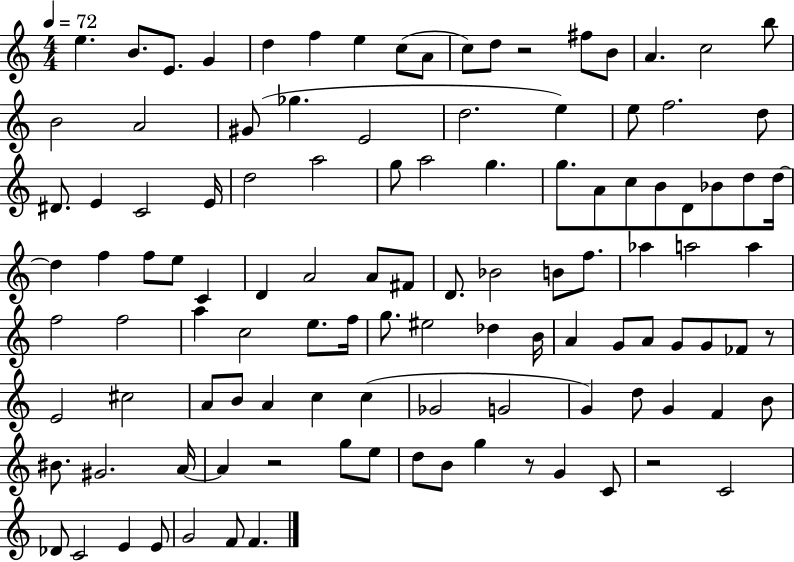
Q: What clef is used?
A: treble